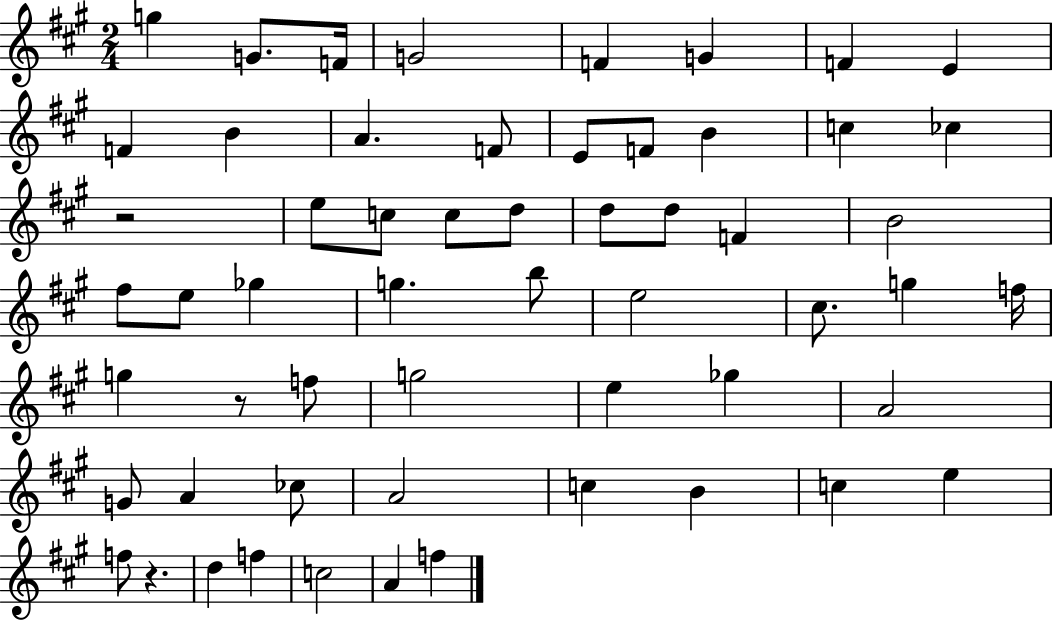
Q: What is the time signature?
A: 2/4